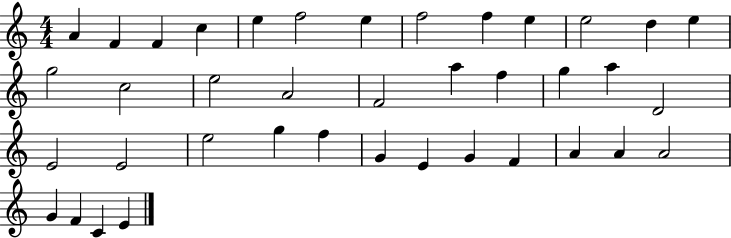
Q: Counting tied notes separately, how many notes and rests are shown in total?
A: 39